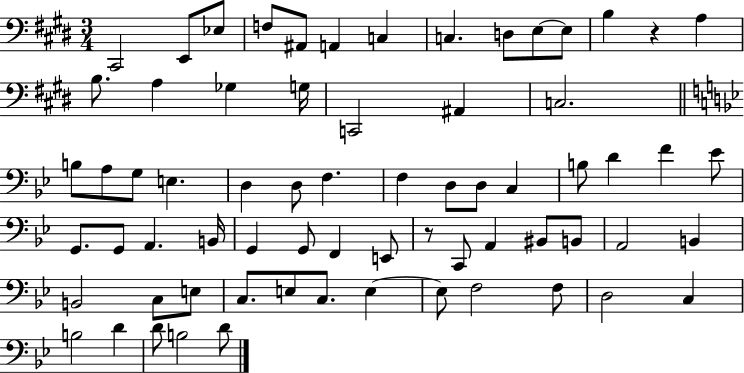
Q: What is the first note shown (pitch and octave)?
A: C#2